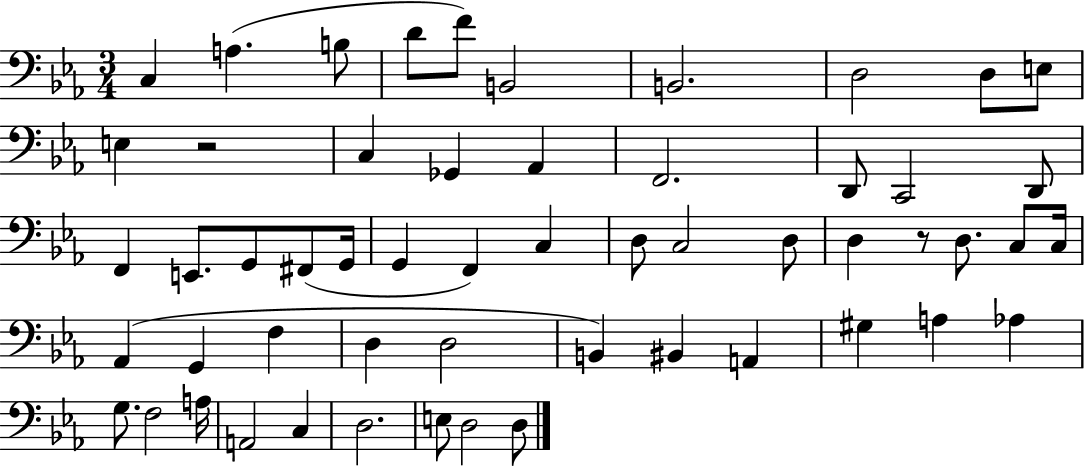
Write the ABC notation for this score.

X:1
T:
M:3/4
L:1/8
K:Eb clef=bass
C,2 (=A,3 =B, | D F) =B,,4 | =B,,6 | D,4 D, =E, |
=E,2 z4 | C,2 _G,,2 A,,2 | F,,6 | D,, C,,4 D,, |
F,,2 =E,,3/2 G,, (^F,, G,,/2 | G,,2 F,,2) C,2 | D, C,4 D, | D,2 z D,3/2 C, C,/2 |
(A,,2 G,,2 F,2 | D,2 D,4 | =B,,2) ^B,,2 =A,,2 | ^G,2 =A,2 _A,2 |
G,3/2 F,4 =A,/2 | =A,,4 C,2 | D,6 | =E, D,4 D, |]